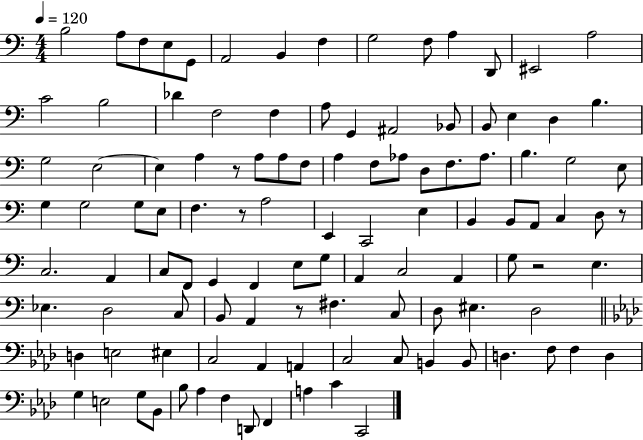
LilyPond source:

{
  \clef bass
  \numericTimeSignature
  \time 4/4
  \key c \major
  \tempo 4 = 120
  b2 a8 f8 e8 g,8 | a,2 b,4 f4 | g2 f8 a4 d,8 | eis,2 a2 | \break c'2 b2 | des'4 f2 f4 | a8 g,4 ais,2 bes,8 | b,8 e4 d4 b4. | \break g2 e2~ | e4 a4 r8 a8 a8 f8 | a4 f8 aes8 d8 f8. aes8. | b4. g2 e8 | \break g4 g2 g8 e8 | f4. r8 a2 | e,4 c,2 e4 | b,4 b,8 a,8 c4 d8 r8 | \break c2. a,4 | c8 f,8 g,4 f,4 e8 g8 | a,4 c2 a,4 | g8 r2 e4. | \break ees4. d2 c8 | b,8 a,4 r8 fis4. c8 | d8 eis4. d2 | \bar "||" \break \key f \minor d4 e2 eis4 | c2 aes,4 a,4 | c2 c8 b,4 b,8 | d4. f8 f4 d4 | \break g4 e2 g8 bes,8 | bes8 aes4 f4 d,8 f,4 | a4 c'4 c,2 | \bar "|."
}